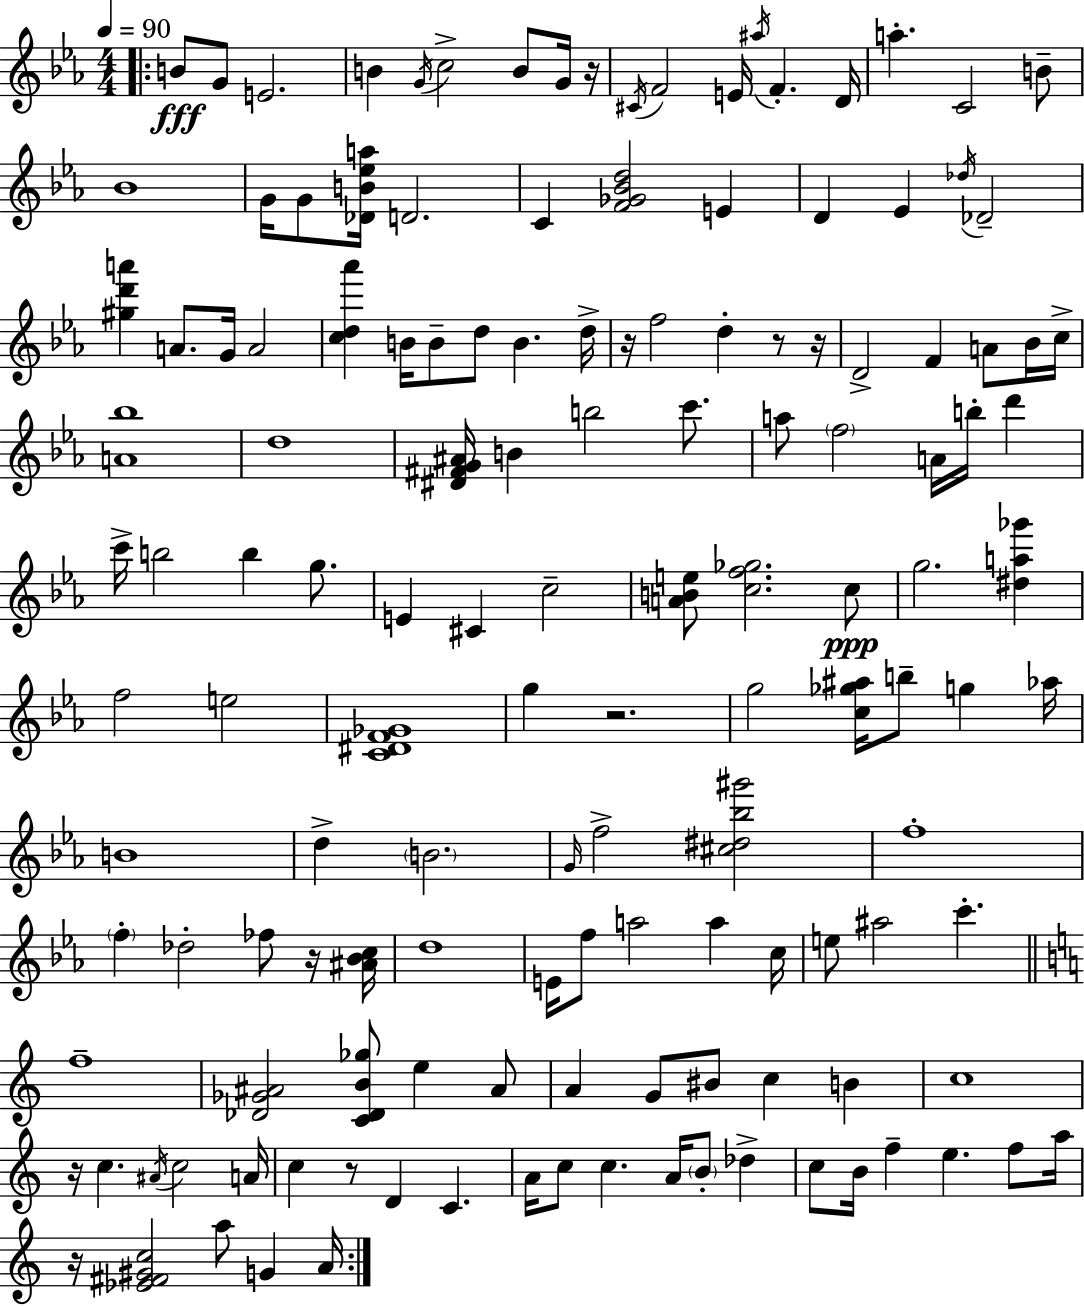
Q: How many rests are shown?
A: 9